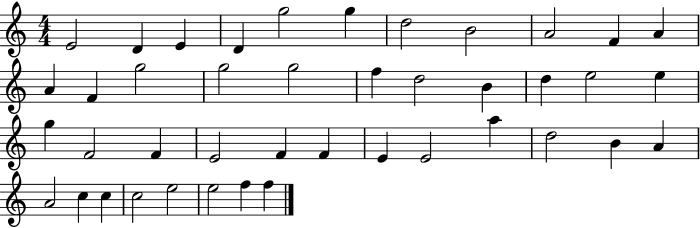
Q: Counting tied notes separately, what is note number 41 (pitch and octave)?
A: F5